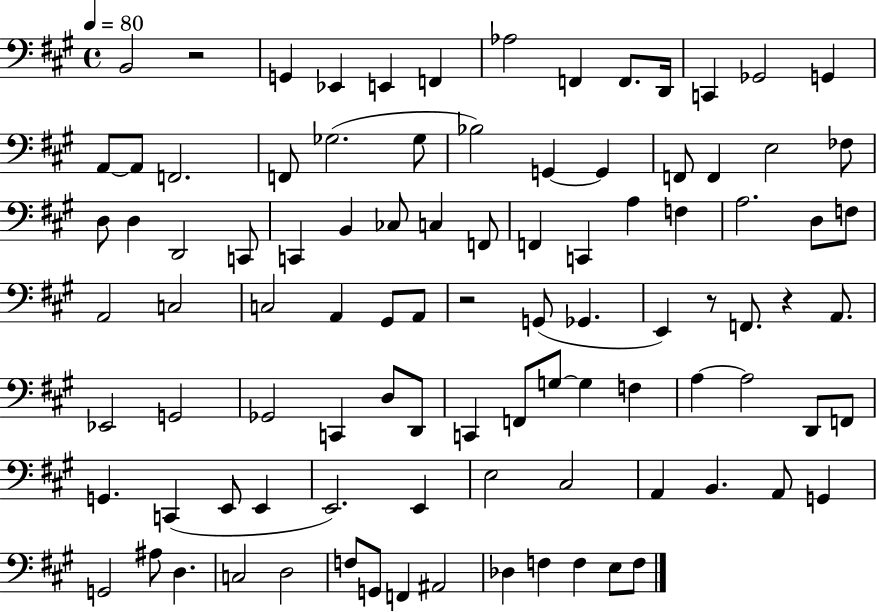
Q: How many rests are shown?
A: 4